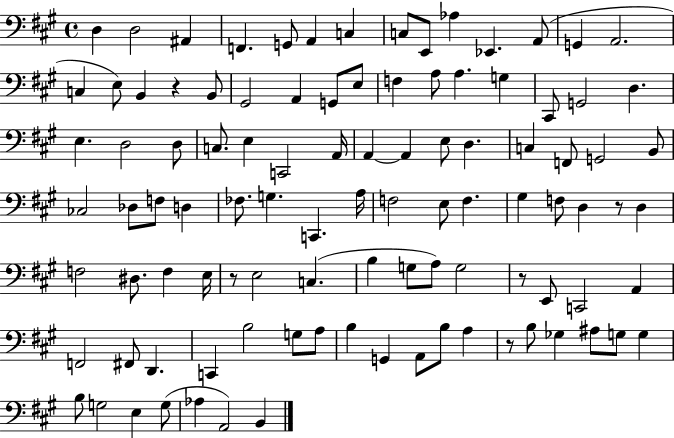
{
  \clef bass
  \time 4/4
  \defaultTimeSignature
  \key a \major
  d4 d2 ais,4 | f,4. g,8 a,4 c4 | c8 e,8 aes4 ees,4. a,8( | g,4 a,2. | \break c4 e8) b,4 r4 b,8 | gis,2 a,4 g,8 e8 | f4 a8 a4. g4 | cis,8 g,2 d4. | \break e4. d2 d8 | c8. e4 c,2 a,16 | a,4~ a,4 e8 d4. | c4 f,8 g,2 b,8 | \break ces2 des8 f8 d4 | fes8. g4. c,4. a16 | f2 e8 f4. | gis4 f8 d4 r8 d4 | \break f2 dis8. f4 e16 | r8 e2 c4.( | b4 g8 a8) g2 | r8 e,8 c,2 a,4 | \break f,2 fis,8 d,4. | c,4 b2 g8 a8 | b4 g,4 a,8 b8 a4 | r8 b8 ges4 ais8 g8 g4 | \break b8 g2 e4 g8( | aes4 a,2) b,4 | \bar "|."
}